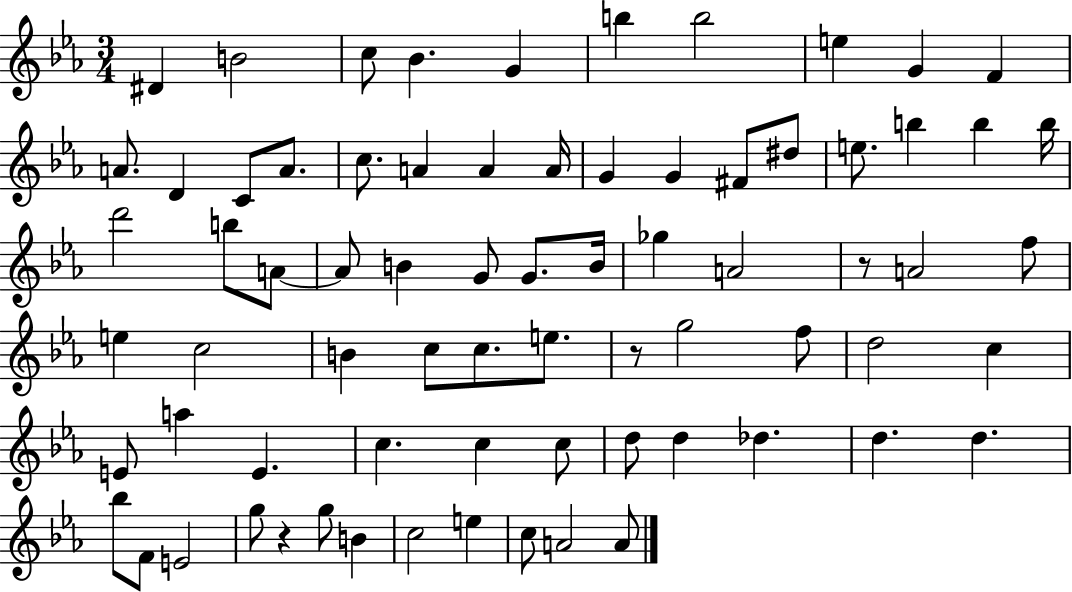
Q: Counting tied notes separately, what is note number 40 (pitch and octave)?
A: C5